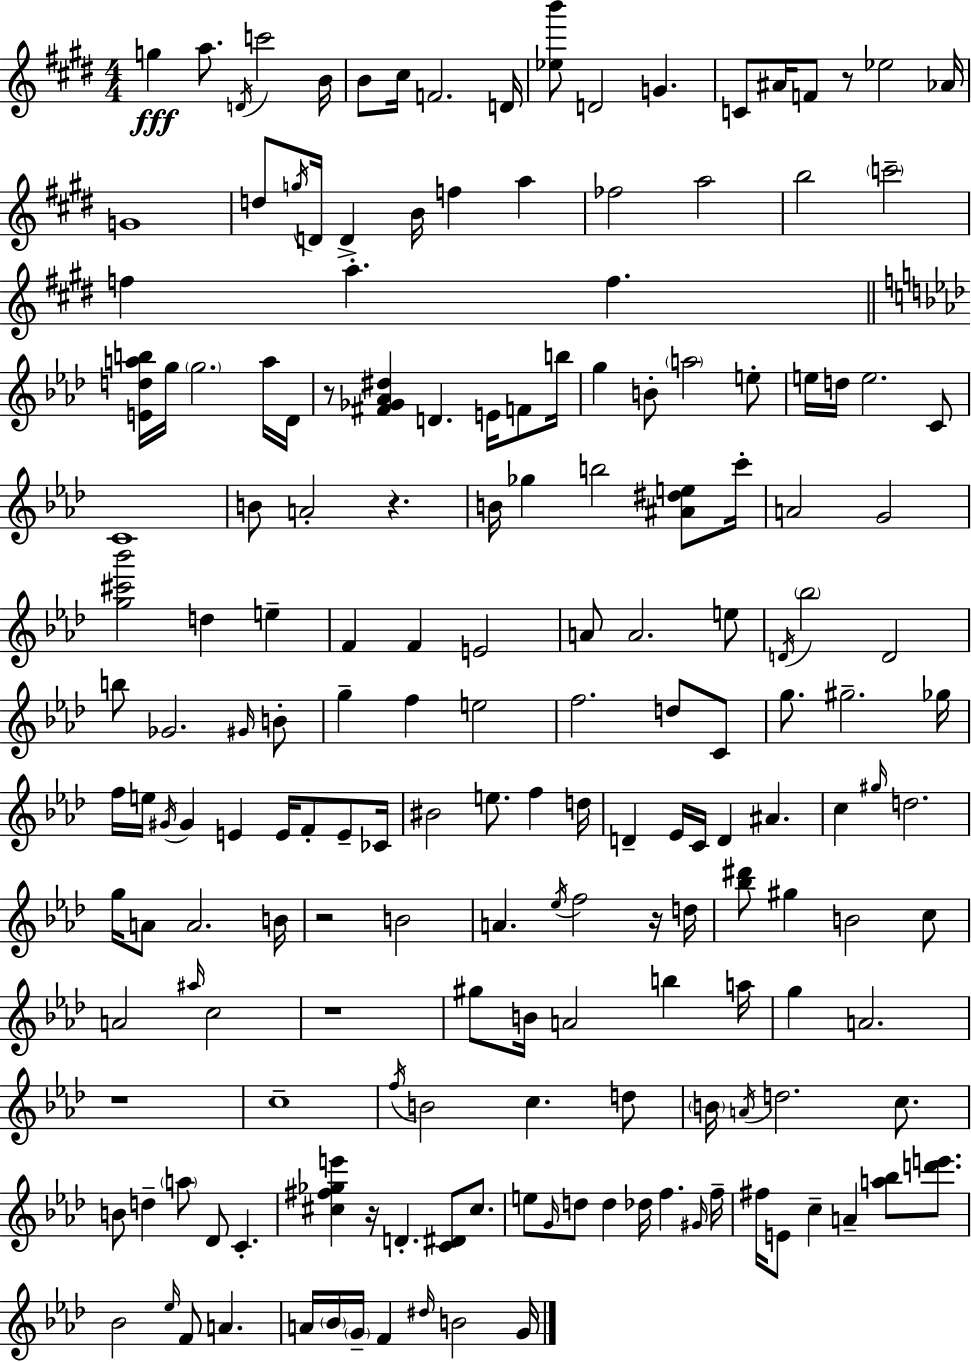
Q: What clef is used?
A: treble